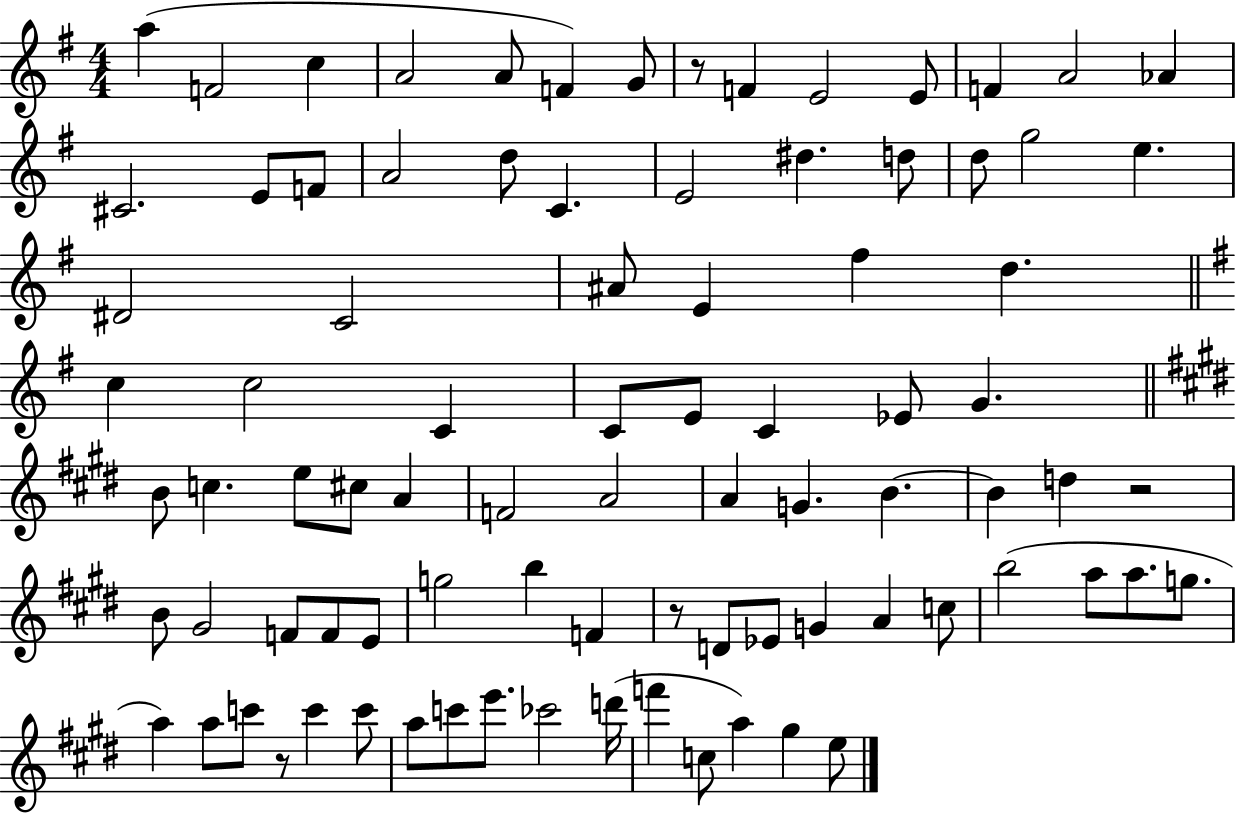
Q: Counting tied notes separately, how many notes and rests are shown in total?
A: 87